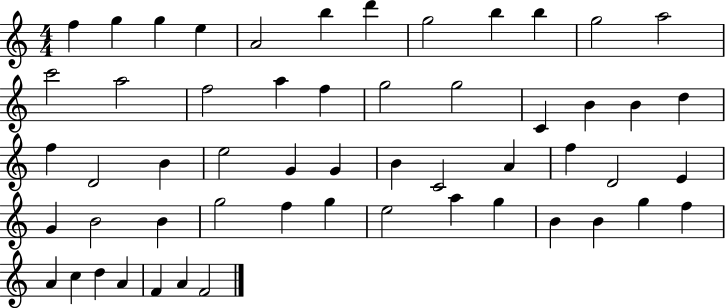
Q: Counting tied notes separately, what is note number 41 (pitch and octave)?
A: G5